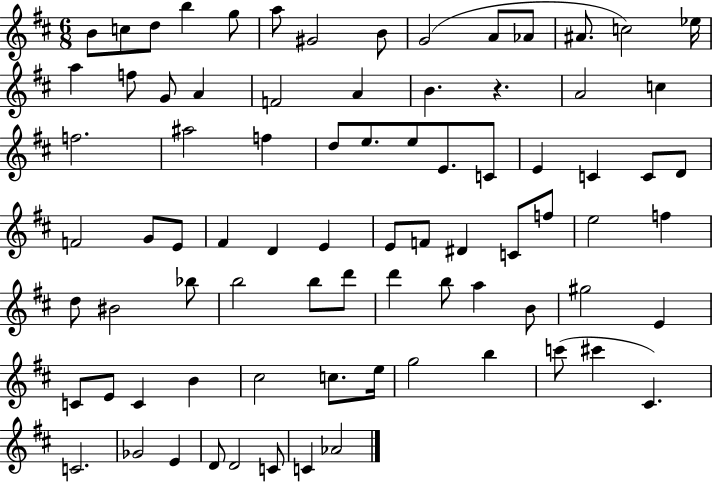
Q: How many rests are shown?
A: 1